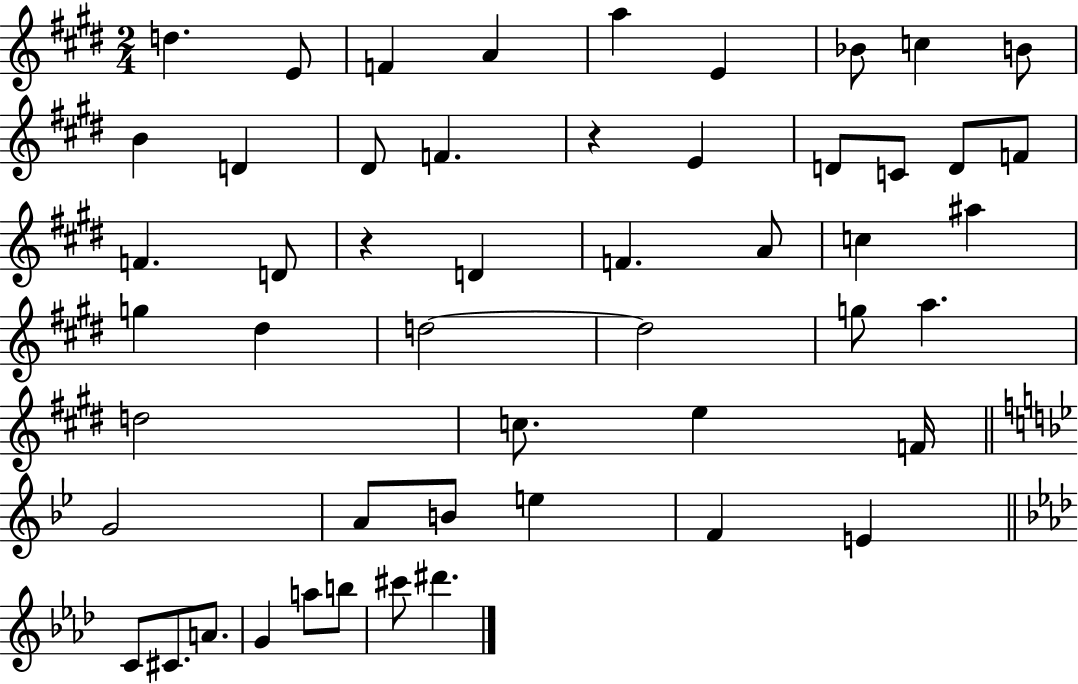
X:1
T:
M:2/4
L:1/8
K:E
=d3 E | =F2 A2 | a2 E2 | _B =c2 =B |
B2 =D2 | D =F3 | z2 E2 | =D =C =D =F |
=F3 =D | z2 =D2 | =F3 A | =c2 ^a2 |
=g2 d2 | =d4- | =d4 | =g a3 |
=d4 | =c3/2 e2 =F/2 ||
K:Bb
G4 | A =B =e2 | F2 =E2 ||
K:Ab
C ^C3/2 =A3/2 | G2 =a =b | ^c' ^d'3 |]